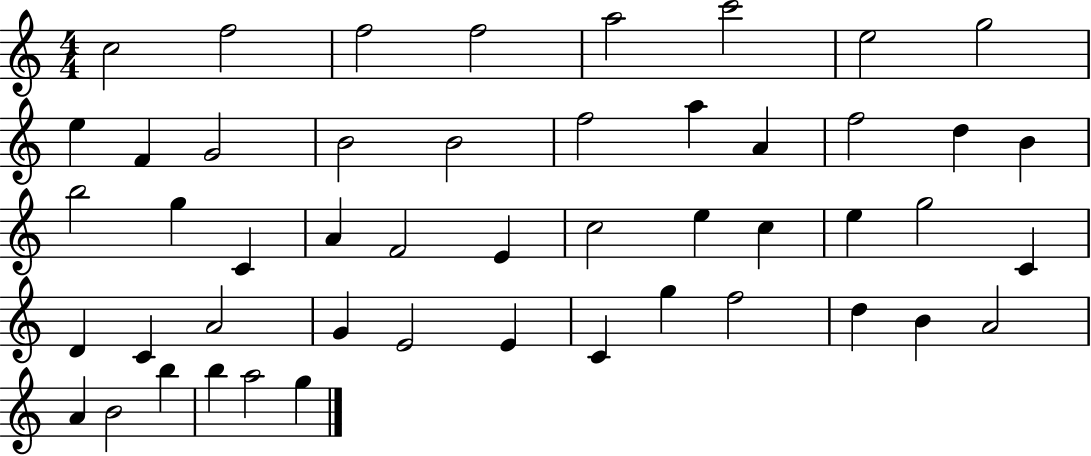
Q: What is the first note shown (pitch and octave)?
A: C5